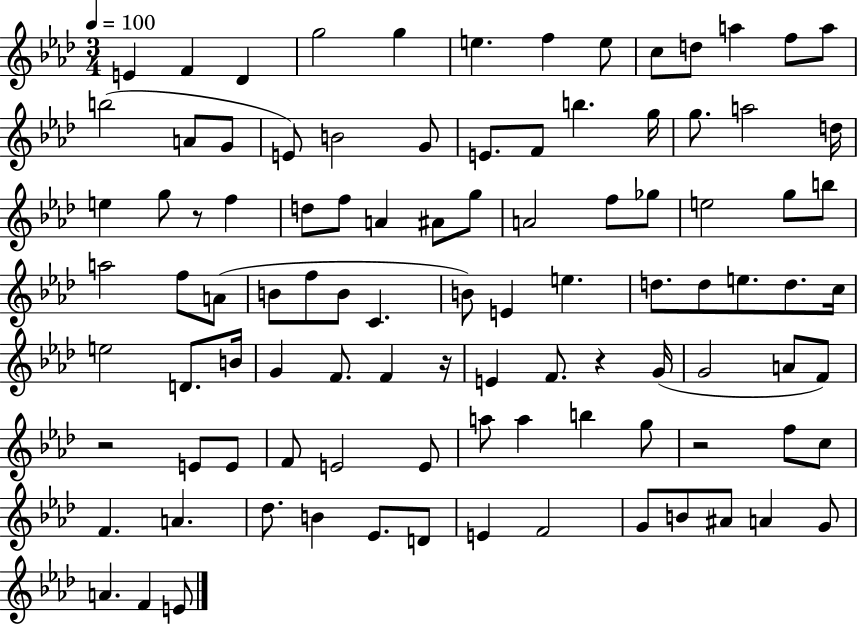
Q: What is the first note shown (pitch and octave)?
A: E4